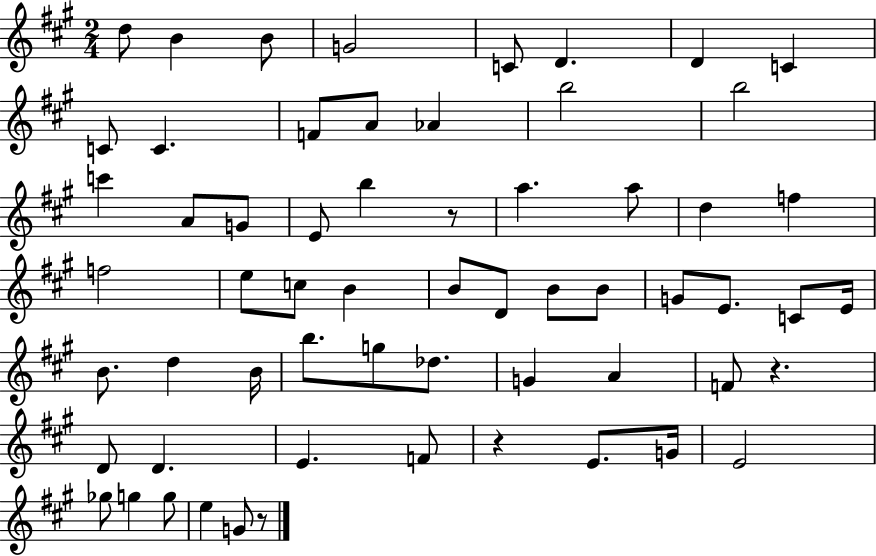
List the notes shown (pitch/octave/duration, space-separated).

D5/e B4/q B4/e G4/h C4/e D4/q. D4/q C4/q C4/e C4/q. F4/e A4/e Ab4/q B5/h B5/h C6/q A4/e G4/e E4/e B5/q R/e A5/q. A5/e D5/q F5/q F5/h E5/e C5/e B4/q B4/e D4/e B4/e B4/e G4/e E4/e. C4/e E4/s B4/e. D5/q B4/s B5/e. G5/e Db5/e. G4/q A4/q F4/e R/q. D4/e D4/q. E4/q. F4/e R/q E4/e. G4/s E4/h Gb5/e G5/q G5/e E5/q G4/e R/e